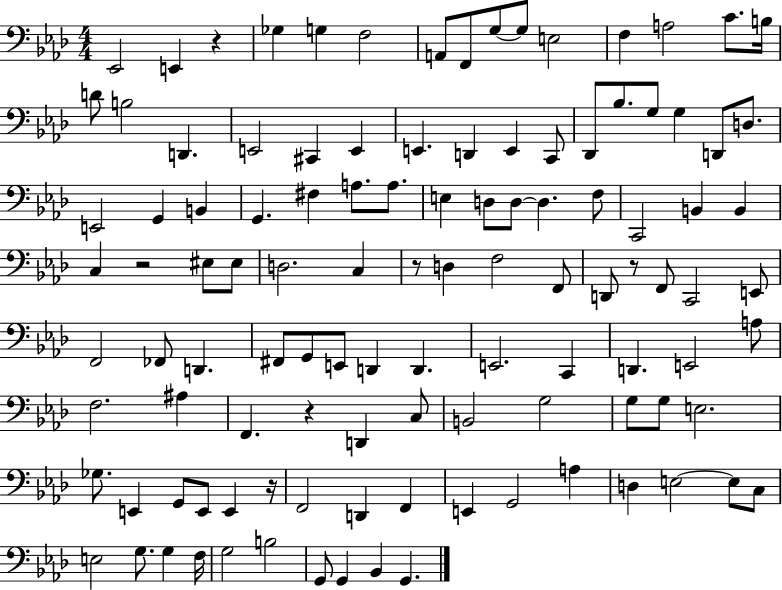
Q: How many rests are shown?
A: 6